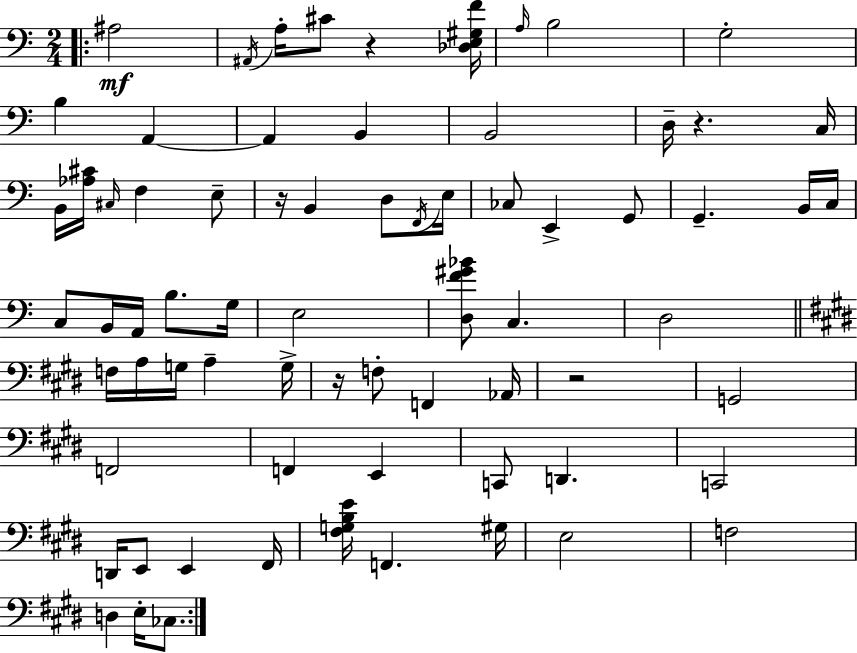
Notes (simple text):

A#3/h {A#2/s} A3/s C#4/e R/q [Db3,E3,G#3,F4]/s {A3/s} B3/h G3/h B3/q A2/q A2/q B2/q B2/h D3/s R/q. C3/s B2/s [Ab3,C#4]/s {C#3/s} F3/q E3/e R/s B2/q D3/e {F2/s} E3/s Cb3/e E2/q G2/e G2/q. B2/s C3/s C3/e B2/s A2/s B3/e. G3/s E3/h [D3,F4,G#4,Bb4]/e C3/q. D3/h F3/s A3/s G3/s A3/q G3/s R/s F3/e F2/q Ab2/s R/h G2/h F2/h F2/q E2/q C2/e D2/q. C2/h D2/s E2/e E2/q F#2/s [F#3,G3,B3,E4]/s F2/q. G#3/s E3/h F3/h D3/q E3/s Cb3/e.